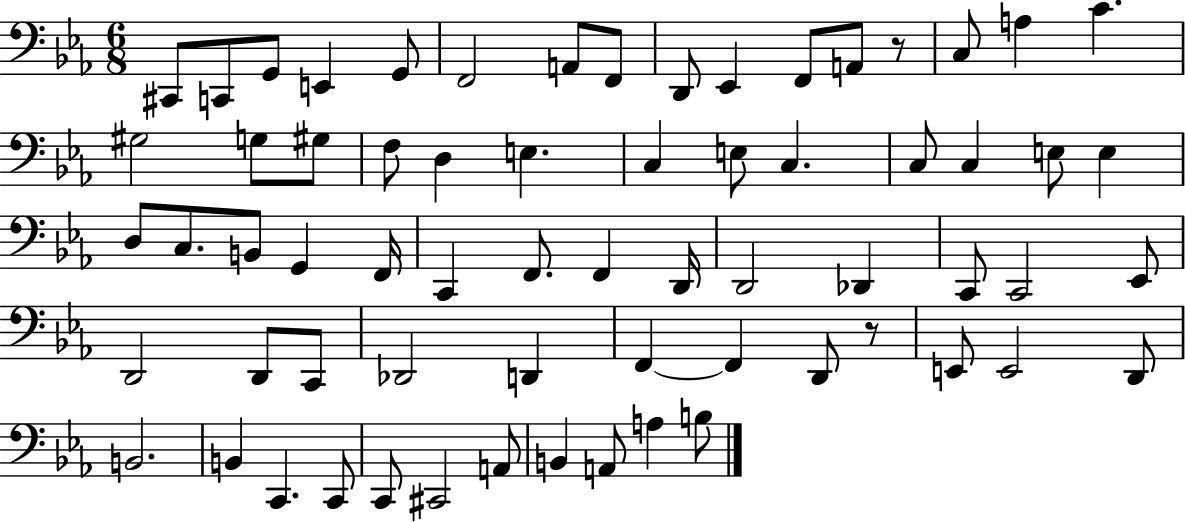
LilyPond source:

{
  \clef bass
  \numericTimeSignature
  \time 6/8
  \key ees \major
  cis,8 c,8 g,8 e,4 g,8 | f,2 a,8 f,8 | d,8 ees,4 f,8 a,8 r8 | c8 a4 c'4. | \break gis2 g8 gis8 | f8 d4 e4. | c4 e8 c4. | c8 c4 e8 e4 | \break d8 c8. b,8 g,4 f,16 | c,4 f,8. f,4 d,16 | d,2 des,4 | c,8 c,2 ees,8 | \break d,2 d,8 c,8 | des,2 d,4 | f,4~ f,4 d,8 r8 | e,8 e,2 d,8 | \break b,2. | b,4 c,4. c,8 | c,8 cis,2 a,8 | b,4 a,8 a4 b8 | \break \bar "|."
}